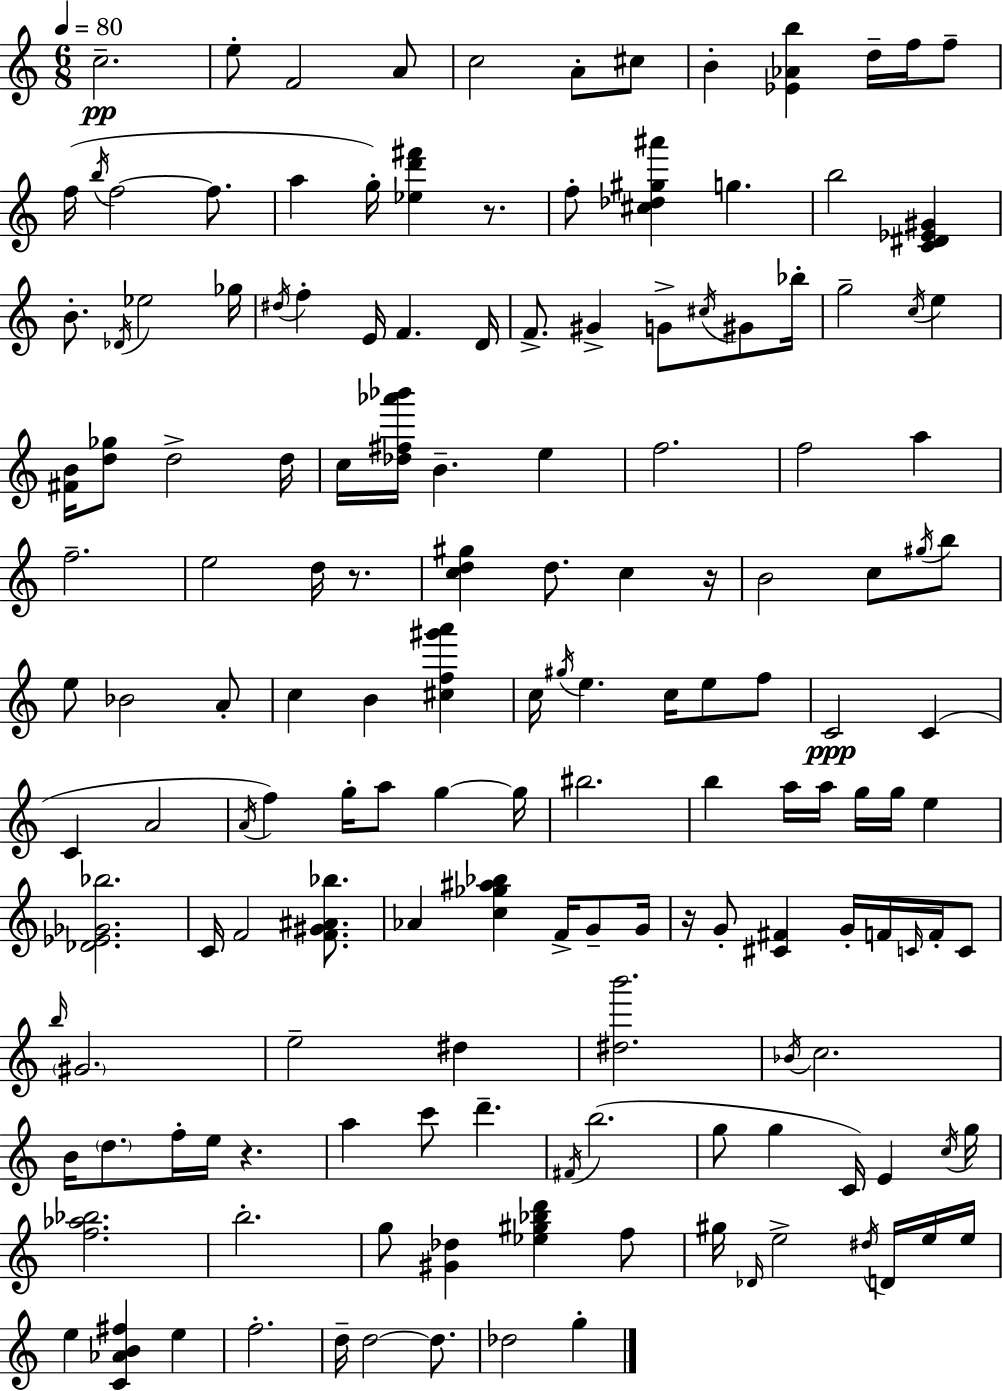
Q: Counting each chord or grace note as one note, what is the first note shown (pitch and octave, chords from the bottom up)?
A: C5